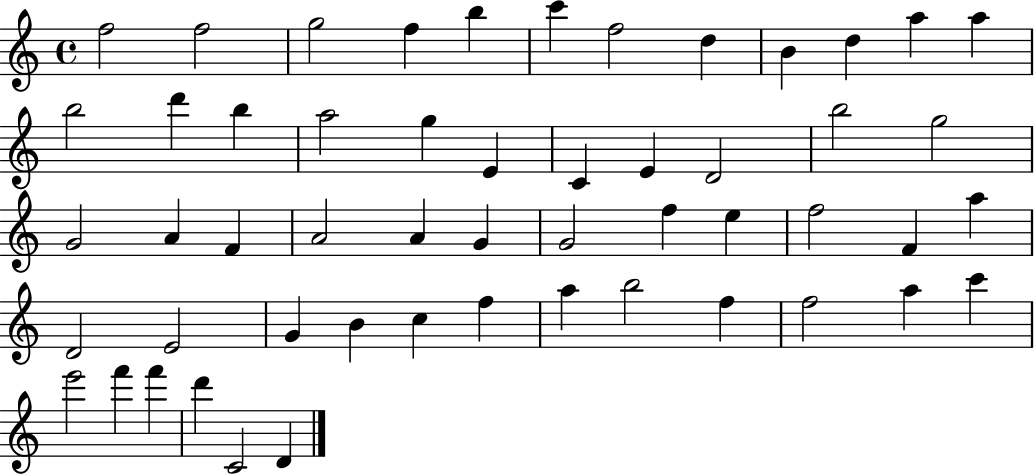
{
  \clef treble
  \time 4/4
  \defaultTimeSignature
  \key c \major
  f''2 f''2 | g''2 f''4 b''4 | c'''4 f''2 d''4 | b'4 d''4 a''4 a''4 | \break b''2 d'''4 b''4 | a''2 g''4 e'4 | c'4 e'4 d'2 | b''2 g''2 | \break g'2 a'4 f'4 | a'2 a'4 g'4 | g'2 f''4 e''4 | f''2 f'4 a''4 | \break d'2 e'2 | g'4 b'4 c''4 f''4 | a''4 b''2 f''4 | f''2 a''4 c'''4 | \break e'''2 f'''4 f'''4 | d'''4 c'2 d'4 | \bar "|."
}